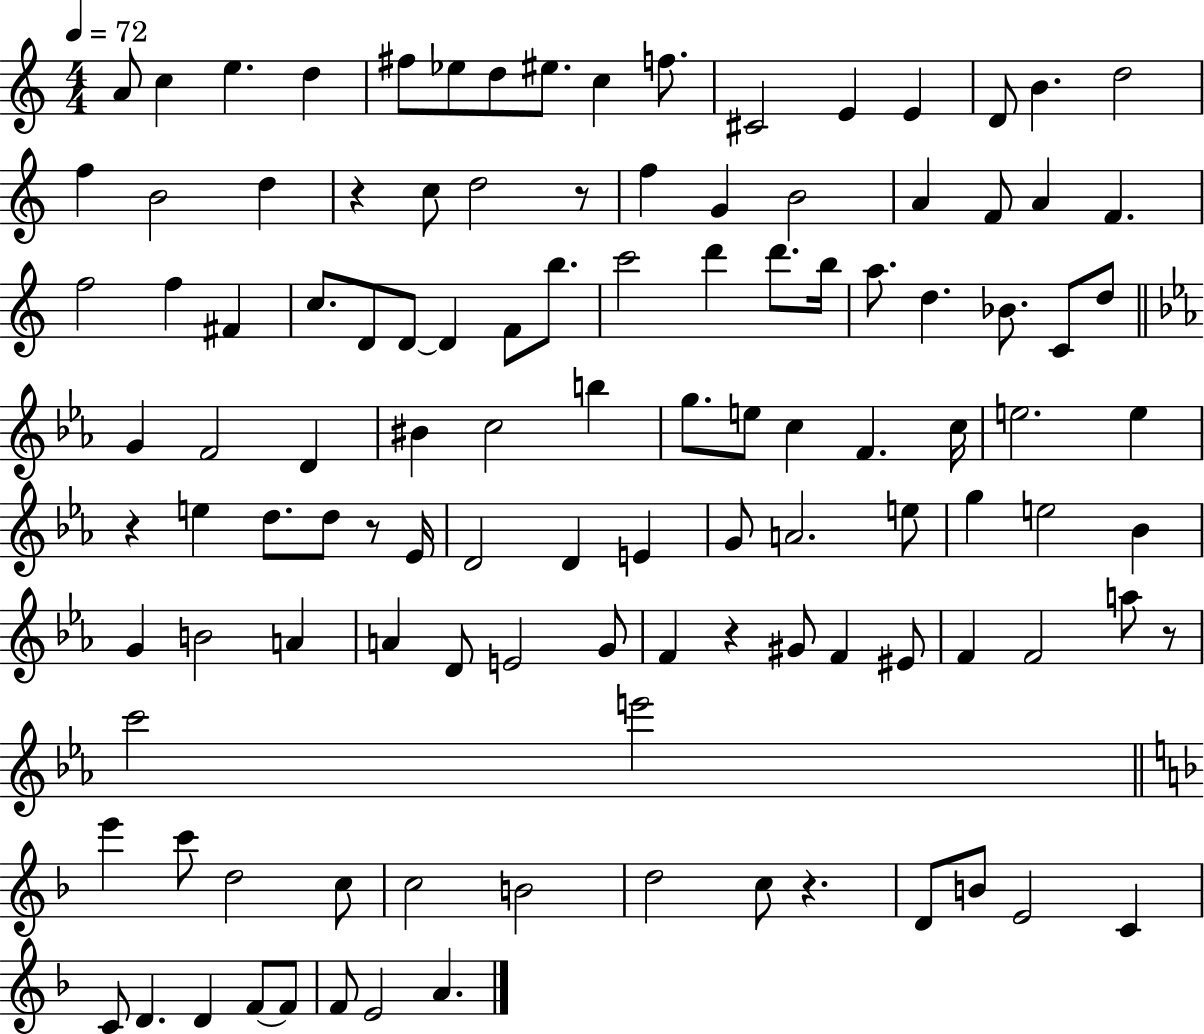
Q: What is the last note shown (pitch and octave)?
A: A4